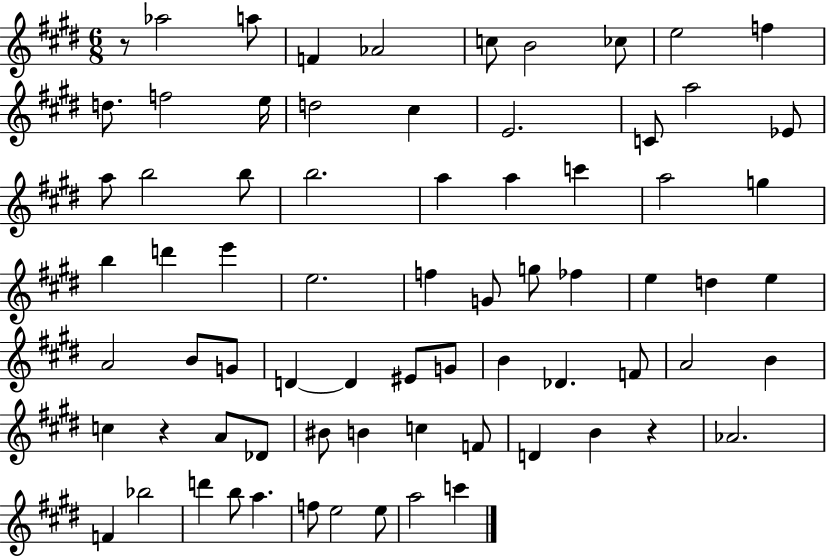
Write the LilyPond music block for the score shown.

{
  \clef treble
  \numericTimeSignature
  \time 6/8
  \key e \major
  r8 aes''2 a''8 | f'4 aes'2 | c''8 b'2 ces''8 | e''2 f''4 | \break d''8. f''2 e''16 | d''2 cis''4 | e'2. | c'8 a''2 ees'8 | \break a''8 b''2 b''8 | b''2. | a''4 a''4 c'''4 | a''2 g''4 | \break b''4 d'''4 e'''4 | e''2. | f''4 g'8 g''8 fes''4 | e''4 d''4 e''4 | \break a'2 b'8 g'8 | d'4~ d'4 eis'8 g'8 | b'4 des'4. f'8 | a'2 b'4 | \break c''4 r4 a'8 des'8 | bis'8 b'4 c''4 f'8 | d'4 b'4 r4 | aes'2. | \break f'4 bes''2 | d'''4 b''8 a''4. | f''8 e''2 e''8 | a''2 c'''4 | \break \bar "|."
}